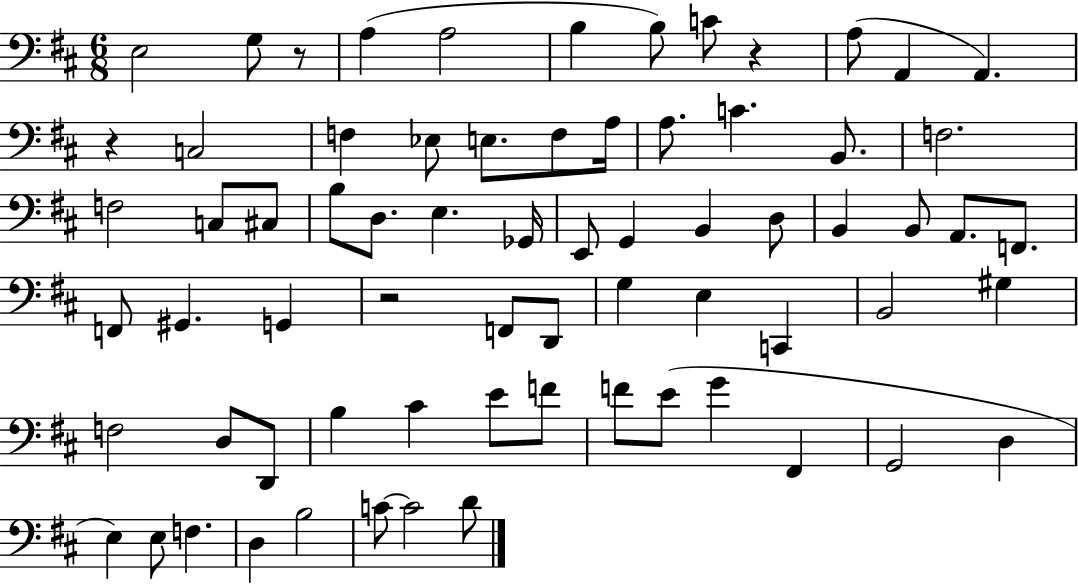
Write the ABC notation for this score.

X:1
T:
M:6/8
L:1/8
K:D clef=bass
E,4 G, z | (A,2 A,4 | B,2 B,) =C z2 | (A, A,,2 A,,3) |
z2 =C,4 | =F,2 _E, =E,3/2 =F, A,/2 | A,3/2 =C3 B,,3/2 | =F,6 |
=F,4 =C, ^C, | B, D,3/2 E,3 _G,,/2 | E,, G,,2 B,,2 D, | B,,2 B,, A,,3/2 =F,,3/2 |
=F,, ^G,,3 =G,,2 | z4 =F,, D,, | G,2 E,2 =C,,2 | B,,4 ^G,2 |
=F,4 D, D,, | B,2 C2 E =F | =F (E G2 ^F,,2 | G,,4 D,2 |
E,2) E, =F,3 | D,2 B,4 | =C- =C4 D |]